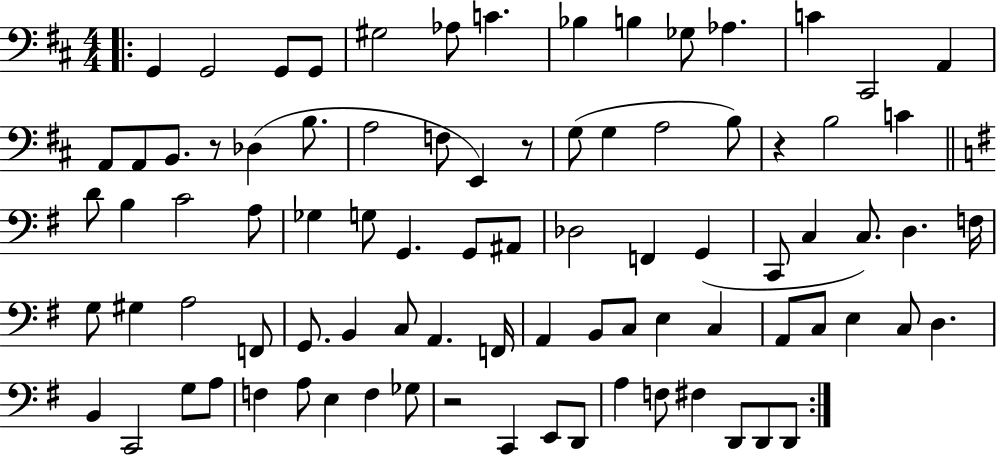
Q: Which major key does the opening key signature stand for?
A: D major